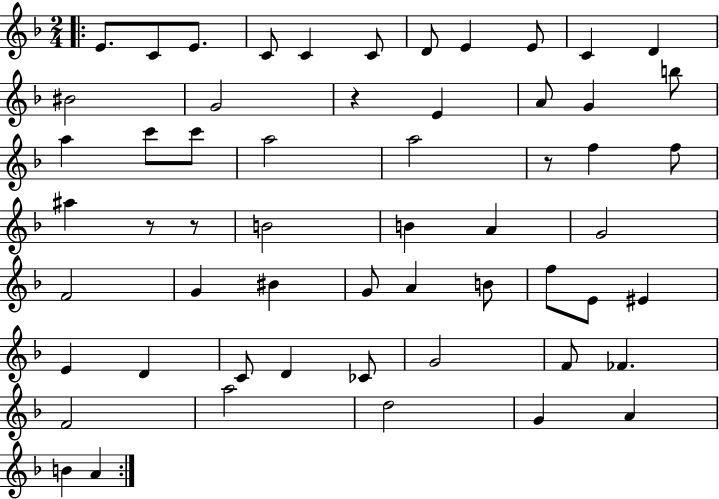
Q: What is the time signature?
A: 2/4